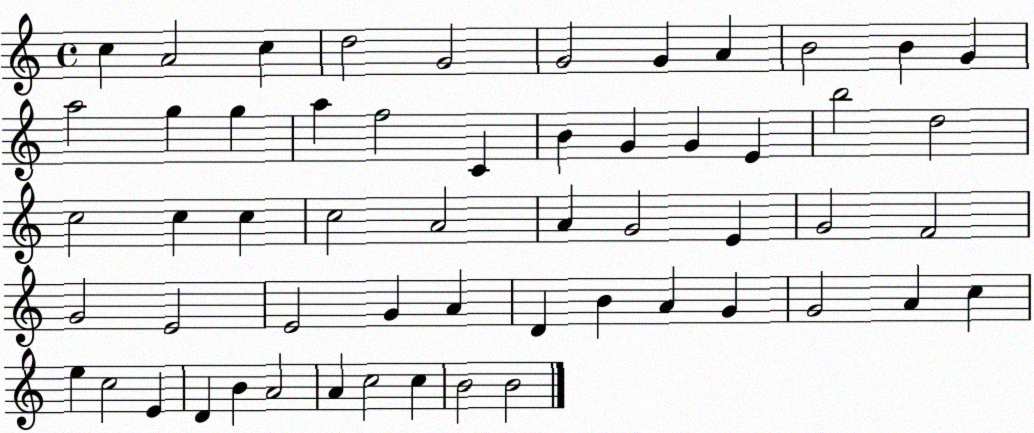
X:1
T:
M:C
L:1/8
K:C
c2 A4 c2 | d4 G4 | G4 G2 A2 | B4 B2 G2 |
a4 g2 g2 | a2 f4 C2 | B2 G2 G2 E2 | b4 d4 |
c4 c2 c2 | c4 A4 | A2 G4 E2 | G4 F4 |
G4 E4 | E4 G2 A2 | D2 B2 A2 G2 | G4 A2 c2 |
e2 c4 E2 | D2 B2 A4 | A2 c4 c2 | B4 B4 |]